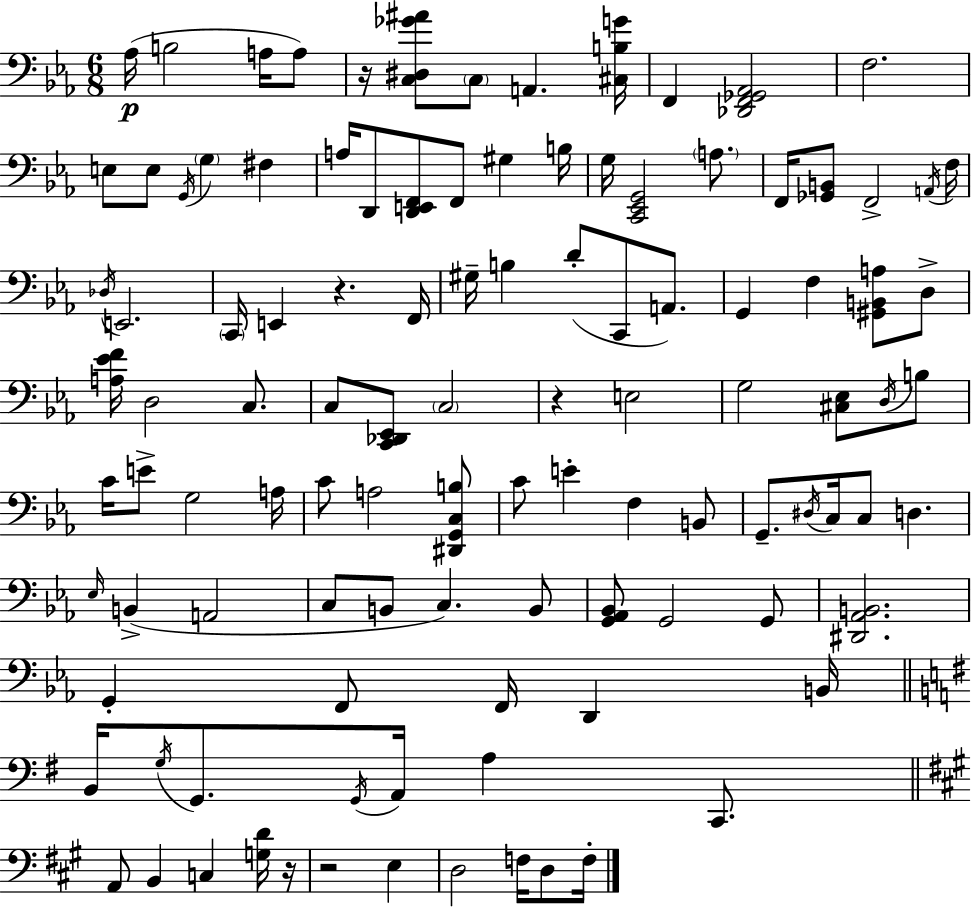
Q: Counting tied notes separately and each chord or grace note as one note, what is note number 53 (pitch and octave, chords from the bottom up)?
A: [C#3,Eb3]